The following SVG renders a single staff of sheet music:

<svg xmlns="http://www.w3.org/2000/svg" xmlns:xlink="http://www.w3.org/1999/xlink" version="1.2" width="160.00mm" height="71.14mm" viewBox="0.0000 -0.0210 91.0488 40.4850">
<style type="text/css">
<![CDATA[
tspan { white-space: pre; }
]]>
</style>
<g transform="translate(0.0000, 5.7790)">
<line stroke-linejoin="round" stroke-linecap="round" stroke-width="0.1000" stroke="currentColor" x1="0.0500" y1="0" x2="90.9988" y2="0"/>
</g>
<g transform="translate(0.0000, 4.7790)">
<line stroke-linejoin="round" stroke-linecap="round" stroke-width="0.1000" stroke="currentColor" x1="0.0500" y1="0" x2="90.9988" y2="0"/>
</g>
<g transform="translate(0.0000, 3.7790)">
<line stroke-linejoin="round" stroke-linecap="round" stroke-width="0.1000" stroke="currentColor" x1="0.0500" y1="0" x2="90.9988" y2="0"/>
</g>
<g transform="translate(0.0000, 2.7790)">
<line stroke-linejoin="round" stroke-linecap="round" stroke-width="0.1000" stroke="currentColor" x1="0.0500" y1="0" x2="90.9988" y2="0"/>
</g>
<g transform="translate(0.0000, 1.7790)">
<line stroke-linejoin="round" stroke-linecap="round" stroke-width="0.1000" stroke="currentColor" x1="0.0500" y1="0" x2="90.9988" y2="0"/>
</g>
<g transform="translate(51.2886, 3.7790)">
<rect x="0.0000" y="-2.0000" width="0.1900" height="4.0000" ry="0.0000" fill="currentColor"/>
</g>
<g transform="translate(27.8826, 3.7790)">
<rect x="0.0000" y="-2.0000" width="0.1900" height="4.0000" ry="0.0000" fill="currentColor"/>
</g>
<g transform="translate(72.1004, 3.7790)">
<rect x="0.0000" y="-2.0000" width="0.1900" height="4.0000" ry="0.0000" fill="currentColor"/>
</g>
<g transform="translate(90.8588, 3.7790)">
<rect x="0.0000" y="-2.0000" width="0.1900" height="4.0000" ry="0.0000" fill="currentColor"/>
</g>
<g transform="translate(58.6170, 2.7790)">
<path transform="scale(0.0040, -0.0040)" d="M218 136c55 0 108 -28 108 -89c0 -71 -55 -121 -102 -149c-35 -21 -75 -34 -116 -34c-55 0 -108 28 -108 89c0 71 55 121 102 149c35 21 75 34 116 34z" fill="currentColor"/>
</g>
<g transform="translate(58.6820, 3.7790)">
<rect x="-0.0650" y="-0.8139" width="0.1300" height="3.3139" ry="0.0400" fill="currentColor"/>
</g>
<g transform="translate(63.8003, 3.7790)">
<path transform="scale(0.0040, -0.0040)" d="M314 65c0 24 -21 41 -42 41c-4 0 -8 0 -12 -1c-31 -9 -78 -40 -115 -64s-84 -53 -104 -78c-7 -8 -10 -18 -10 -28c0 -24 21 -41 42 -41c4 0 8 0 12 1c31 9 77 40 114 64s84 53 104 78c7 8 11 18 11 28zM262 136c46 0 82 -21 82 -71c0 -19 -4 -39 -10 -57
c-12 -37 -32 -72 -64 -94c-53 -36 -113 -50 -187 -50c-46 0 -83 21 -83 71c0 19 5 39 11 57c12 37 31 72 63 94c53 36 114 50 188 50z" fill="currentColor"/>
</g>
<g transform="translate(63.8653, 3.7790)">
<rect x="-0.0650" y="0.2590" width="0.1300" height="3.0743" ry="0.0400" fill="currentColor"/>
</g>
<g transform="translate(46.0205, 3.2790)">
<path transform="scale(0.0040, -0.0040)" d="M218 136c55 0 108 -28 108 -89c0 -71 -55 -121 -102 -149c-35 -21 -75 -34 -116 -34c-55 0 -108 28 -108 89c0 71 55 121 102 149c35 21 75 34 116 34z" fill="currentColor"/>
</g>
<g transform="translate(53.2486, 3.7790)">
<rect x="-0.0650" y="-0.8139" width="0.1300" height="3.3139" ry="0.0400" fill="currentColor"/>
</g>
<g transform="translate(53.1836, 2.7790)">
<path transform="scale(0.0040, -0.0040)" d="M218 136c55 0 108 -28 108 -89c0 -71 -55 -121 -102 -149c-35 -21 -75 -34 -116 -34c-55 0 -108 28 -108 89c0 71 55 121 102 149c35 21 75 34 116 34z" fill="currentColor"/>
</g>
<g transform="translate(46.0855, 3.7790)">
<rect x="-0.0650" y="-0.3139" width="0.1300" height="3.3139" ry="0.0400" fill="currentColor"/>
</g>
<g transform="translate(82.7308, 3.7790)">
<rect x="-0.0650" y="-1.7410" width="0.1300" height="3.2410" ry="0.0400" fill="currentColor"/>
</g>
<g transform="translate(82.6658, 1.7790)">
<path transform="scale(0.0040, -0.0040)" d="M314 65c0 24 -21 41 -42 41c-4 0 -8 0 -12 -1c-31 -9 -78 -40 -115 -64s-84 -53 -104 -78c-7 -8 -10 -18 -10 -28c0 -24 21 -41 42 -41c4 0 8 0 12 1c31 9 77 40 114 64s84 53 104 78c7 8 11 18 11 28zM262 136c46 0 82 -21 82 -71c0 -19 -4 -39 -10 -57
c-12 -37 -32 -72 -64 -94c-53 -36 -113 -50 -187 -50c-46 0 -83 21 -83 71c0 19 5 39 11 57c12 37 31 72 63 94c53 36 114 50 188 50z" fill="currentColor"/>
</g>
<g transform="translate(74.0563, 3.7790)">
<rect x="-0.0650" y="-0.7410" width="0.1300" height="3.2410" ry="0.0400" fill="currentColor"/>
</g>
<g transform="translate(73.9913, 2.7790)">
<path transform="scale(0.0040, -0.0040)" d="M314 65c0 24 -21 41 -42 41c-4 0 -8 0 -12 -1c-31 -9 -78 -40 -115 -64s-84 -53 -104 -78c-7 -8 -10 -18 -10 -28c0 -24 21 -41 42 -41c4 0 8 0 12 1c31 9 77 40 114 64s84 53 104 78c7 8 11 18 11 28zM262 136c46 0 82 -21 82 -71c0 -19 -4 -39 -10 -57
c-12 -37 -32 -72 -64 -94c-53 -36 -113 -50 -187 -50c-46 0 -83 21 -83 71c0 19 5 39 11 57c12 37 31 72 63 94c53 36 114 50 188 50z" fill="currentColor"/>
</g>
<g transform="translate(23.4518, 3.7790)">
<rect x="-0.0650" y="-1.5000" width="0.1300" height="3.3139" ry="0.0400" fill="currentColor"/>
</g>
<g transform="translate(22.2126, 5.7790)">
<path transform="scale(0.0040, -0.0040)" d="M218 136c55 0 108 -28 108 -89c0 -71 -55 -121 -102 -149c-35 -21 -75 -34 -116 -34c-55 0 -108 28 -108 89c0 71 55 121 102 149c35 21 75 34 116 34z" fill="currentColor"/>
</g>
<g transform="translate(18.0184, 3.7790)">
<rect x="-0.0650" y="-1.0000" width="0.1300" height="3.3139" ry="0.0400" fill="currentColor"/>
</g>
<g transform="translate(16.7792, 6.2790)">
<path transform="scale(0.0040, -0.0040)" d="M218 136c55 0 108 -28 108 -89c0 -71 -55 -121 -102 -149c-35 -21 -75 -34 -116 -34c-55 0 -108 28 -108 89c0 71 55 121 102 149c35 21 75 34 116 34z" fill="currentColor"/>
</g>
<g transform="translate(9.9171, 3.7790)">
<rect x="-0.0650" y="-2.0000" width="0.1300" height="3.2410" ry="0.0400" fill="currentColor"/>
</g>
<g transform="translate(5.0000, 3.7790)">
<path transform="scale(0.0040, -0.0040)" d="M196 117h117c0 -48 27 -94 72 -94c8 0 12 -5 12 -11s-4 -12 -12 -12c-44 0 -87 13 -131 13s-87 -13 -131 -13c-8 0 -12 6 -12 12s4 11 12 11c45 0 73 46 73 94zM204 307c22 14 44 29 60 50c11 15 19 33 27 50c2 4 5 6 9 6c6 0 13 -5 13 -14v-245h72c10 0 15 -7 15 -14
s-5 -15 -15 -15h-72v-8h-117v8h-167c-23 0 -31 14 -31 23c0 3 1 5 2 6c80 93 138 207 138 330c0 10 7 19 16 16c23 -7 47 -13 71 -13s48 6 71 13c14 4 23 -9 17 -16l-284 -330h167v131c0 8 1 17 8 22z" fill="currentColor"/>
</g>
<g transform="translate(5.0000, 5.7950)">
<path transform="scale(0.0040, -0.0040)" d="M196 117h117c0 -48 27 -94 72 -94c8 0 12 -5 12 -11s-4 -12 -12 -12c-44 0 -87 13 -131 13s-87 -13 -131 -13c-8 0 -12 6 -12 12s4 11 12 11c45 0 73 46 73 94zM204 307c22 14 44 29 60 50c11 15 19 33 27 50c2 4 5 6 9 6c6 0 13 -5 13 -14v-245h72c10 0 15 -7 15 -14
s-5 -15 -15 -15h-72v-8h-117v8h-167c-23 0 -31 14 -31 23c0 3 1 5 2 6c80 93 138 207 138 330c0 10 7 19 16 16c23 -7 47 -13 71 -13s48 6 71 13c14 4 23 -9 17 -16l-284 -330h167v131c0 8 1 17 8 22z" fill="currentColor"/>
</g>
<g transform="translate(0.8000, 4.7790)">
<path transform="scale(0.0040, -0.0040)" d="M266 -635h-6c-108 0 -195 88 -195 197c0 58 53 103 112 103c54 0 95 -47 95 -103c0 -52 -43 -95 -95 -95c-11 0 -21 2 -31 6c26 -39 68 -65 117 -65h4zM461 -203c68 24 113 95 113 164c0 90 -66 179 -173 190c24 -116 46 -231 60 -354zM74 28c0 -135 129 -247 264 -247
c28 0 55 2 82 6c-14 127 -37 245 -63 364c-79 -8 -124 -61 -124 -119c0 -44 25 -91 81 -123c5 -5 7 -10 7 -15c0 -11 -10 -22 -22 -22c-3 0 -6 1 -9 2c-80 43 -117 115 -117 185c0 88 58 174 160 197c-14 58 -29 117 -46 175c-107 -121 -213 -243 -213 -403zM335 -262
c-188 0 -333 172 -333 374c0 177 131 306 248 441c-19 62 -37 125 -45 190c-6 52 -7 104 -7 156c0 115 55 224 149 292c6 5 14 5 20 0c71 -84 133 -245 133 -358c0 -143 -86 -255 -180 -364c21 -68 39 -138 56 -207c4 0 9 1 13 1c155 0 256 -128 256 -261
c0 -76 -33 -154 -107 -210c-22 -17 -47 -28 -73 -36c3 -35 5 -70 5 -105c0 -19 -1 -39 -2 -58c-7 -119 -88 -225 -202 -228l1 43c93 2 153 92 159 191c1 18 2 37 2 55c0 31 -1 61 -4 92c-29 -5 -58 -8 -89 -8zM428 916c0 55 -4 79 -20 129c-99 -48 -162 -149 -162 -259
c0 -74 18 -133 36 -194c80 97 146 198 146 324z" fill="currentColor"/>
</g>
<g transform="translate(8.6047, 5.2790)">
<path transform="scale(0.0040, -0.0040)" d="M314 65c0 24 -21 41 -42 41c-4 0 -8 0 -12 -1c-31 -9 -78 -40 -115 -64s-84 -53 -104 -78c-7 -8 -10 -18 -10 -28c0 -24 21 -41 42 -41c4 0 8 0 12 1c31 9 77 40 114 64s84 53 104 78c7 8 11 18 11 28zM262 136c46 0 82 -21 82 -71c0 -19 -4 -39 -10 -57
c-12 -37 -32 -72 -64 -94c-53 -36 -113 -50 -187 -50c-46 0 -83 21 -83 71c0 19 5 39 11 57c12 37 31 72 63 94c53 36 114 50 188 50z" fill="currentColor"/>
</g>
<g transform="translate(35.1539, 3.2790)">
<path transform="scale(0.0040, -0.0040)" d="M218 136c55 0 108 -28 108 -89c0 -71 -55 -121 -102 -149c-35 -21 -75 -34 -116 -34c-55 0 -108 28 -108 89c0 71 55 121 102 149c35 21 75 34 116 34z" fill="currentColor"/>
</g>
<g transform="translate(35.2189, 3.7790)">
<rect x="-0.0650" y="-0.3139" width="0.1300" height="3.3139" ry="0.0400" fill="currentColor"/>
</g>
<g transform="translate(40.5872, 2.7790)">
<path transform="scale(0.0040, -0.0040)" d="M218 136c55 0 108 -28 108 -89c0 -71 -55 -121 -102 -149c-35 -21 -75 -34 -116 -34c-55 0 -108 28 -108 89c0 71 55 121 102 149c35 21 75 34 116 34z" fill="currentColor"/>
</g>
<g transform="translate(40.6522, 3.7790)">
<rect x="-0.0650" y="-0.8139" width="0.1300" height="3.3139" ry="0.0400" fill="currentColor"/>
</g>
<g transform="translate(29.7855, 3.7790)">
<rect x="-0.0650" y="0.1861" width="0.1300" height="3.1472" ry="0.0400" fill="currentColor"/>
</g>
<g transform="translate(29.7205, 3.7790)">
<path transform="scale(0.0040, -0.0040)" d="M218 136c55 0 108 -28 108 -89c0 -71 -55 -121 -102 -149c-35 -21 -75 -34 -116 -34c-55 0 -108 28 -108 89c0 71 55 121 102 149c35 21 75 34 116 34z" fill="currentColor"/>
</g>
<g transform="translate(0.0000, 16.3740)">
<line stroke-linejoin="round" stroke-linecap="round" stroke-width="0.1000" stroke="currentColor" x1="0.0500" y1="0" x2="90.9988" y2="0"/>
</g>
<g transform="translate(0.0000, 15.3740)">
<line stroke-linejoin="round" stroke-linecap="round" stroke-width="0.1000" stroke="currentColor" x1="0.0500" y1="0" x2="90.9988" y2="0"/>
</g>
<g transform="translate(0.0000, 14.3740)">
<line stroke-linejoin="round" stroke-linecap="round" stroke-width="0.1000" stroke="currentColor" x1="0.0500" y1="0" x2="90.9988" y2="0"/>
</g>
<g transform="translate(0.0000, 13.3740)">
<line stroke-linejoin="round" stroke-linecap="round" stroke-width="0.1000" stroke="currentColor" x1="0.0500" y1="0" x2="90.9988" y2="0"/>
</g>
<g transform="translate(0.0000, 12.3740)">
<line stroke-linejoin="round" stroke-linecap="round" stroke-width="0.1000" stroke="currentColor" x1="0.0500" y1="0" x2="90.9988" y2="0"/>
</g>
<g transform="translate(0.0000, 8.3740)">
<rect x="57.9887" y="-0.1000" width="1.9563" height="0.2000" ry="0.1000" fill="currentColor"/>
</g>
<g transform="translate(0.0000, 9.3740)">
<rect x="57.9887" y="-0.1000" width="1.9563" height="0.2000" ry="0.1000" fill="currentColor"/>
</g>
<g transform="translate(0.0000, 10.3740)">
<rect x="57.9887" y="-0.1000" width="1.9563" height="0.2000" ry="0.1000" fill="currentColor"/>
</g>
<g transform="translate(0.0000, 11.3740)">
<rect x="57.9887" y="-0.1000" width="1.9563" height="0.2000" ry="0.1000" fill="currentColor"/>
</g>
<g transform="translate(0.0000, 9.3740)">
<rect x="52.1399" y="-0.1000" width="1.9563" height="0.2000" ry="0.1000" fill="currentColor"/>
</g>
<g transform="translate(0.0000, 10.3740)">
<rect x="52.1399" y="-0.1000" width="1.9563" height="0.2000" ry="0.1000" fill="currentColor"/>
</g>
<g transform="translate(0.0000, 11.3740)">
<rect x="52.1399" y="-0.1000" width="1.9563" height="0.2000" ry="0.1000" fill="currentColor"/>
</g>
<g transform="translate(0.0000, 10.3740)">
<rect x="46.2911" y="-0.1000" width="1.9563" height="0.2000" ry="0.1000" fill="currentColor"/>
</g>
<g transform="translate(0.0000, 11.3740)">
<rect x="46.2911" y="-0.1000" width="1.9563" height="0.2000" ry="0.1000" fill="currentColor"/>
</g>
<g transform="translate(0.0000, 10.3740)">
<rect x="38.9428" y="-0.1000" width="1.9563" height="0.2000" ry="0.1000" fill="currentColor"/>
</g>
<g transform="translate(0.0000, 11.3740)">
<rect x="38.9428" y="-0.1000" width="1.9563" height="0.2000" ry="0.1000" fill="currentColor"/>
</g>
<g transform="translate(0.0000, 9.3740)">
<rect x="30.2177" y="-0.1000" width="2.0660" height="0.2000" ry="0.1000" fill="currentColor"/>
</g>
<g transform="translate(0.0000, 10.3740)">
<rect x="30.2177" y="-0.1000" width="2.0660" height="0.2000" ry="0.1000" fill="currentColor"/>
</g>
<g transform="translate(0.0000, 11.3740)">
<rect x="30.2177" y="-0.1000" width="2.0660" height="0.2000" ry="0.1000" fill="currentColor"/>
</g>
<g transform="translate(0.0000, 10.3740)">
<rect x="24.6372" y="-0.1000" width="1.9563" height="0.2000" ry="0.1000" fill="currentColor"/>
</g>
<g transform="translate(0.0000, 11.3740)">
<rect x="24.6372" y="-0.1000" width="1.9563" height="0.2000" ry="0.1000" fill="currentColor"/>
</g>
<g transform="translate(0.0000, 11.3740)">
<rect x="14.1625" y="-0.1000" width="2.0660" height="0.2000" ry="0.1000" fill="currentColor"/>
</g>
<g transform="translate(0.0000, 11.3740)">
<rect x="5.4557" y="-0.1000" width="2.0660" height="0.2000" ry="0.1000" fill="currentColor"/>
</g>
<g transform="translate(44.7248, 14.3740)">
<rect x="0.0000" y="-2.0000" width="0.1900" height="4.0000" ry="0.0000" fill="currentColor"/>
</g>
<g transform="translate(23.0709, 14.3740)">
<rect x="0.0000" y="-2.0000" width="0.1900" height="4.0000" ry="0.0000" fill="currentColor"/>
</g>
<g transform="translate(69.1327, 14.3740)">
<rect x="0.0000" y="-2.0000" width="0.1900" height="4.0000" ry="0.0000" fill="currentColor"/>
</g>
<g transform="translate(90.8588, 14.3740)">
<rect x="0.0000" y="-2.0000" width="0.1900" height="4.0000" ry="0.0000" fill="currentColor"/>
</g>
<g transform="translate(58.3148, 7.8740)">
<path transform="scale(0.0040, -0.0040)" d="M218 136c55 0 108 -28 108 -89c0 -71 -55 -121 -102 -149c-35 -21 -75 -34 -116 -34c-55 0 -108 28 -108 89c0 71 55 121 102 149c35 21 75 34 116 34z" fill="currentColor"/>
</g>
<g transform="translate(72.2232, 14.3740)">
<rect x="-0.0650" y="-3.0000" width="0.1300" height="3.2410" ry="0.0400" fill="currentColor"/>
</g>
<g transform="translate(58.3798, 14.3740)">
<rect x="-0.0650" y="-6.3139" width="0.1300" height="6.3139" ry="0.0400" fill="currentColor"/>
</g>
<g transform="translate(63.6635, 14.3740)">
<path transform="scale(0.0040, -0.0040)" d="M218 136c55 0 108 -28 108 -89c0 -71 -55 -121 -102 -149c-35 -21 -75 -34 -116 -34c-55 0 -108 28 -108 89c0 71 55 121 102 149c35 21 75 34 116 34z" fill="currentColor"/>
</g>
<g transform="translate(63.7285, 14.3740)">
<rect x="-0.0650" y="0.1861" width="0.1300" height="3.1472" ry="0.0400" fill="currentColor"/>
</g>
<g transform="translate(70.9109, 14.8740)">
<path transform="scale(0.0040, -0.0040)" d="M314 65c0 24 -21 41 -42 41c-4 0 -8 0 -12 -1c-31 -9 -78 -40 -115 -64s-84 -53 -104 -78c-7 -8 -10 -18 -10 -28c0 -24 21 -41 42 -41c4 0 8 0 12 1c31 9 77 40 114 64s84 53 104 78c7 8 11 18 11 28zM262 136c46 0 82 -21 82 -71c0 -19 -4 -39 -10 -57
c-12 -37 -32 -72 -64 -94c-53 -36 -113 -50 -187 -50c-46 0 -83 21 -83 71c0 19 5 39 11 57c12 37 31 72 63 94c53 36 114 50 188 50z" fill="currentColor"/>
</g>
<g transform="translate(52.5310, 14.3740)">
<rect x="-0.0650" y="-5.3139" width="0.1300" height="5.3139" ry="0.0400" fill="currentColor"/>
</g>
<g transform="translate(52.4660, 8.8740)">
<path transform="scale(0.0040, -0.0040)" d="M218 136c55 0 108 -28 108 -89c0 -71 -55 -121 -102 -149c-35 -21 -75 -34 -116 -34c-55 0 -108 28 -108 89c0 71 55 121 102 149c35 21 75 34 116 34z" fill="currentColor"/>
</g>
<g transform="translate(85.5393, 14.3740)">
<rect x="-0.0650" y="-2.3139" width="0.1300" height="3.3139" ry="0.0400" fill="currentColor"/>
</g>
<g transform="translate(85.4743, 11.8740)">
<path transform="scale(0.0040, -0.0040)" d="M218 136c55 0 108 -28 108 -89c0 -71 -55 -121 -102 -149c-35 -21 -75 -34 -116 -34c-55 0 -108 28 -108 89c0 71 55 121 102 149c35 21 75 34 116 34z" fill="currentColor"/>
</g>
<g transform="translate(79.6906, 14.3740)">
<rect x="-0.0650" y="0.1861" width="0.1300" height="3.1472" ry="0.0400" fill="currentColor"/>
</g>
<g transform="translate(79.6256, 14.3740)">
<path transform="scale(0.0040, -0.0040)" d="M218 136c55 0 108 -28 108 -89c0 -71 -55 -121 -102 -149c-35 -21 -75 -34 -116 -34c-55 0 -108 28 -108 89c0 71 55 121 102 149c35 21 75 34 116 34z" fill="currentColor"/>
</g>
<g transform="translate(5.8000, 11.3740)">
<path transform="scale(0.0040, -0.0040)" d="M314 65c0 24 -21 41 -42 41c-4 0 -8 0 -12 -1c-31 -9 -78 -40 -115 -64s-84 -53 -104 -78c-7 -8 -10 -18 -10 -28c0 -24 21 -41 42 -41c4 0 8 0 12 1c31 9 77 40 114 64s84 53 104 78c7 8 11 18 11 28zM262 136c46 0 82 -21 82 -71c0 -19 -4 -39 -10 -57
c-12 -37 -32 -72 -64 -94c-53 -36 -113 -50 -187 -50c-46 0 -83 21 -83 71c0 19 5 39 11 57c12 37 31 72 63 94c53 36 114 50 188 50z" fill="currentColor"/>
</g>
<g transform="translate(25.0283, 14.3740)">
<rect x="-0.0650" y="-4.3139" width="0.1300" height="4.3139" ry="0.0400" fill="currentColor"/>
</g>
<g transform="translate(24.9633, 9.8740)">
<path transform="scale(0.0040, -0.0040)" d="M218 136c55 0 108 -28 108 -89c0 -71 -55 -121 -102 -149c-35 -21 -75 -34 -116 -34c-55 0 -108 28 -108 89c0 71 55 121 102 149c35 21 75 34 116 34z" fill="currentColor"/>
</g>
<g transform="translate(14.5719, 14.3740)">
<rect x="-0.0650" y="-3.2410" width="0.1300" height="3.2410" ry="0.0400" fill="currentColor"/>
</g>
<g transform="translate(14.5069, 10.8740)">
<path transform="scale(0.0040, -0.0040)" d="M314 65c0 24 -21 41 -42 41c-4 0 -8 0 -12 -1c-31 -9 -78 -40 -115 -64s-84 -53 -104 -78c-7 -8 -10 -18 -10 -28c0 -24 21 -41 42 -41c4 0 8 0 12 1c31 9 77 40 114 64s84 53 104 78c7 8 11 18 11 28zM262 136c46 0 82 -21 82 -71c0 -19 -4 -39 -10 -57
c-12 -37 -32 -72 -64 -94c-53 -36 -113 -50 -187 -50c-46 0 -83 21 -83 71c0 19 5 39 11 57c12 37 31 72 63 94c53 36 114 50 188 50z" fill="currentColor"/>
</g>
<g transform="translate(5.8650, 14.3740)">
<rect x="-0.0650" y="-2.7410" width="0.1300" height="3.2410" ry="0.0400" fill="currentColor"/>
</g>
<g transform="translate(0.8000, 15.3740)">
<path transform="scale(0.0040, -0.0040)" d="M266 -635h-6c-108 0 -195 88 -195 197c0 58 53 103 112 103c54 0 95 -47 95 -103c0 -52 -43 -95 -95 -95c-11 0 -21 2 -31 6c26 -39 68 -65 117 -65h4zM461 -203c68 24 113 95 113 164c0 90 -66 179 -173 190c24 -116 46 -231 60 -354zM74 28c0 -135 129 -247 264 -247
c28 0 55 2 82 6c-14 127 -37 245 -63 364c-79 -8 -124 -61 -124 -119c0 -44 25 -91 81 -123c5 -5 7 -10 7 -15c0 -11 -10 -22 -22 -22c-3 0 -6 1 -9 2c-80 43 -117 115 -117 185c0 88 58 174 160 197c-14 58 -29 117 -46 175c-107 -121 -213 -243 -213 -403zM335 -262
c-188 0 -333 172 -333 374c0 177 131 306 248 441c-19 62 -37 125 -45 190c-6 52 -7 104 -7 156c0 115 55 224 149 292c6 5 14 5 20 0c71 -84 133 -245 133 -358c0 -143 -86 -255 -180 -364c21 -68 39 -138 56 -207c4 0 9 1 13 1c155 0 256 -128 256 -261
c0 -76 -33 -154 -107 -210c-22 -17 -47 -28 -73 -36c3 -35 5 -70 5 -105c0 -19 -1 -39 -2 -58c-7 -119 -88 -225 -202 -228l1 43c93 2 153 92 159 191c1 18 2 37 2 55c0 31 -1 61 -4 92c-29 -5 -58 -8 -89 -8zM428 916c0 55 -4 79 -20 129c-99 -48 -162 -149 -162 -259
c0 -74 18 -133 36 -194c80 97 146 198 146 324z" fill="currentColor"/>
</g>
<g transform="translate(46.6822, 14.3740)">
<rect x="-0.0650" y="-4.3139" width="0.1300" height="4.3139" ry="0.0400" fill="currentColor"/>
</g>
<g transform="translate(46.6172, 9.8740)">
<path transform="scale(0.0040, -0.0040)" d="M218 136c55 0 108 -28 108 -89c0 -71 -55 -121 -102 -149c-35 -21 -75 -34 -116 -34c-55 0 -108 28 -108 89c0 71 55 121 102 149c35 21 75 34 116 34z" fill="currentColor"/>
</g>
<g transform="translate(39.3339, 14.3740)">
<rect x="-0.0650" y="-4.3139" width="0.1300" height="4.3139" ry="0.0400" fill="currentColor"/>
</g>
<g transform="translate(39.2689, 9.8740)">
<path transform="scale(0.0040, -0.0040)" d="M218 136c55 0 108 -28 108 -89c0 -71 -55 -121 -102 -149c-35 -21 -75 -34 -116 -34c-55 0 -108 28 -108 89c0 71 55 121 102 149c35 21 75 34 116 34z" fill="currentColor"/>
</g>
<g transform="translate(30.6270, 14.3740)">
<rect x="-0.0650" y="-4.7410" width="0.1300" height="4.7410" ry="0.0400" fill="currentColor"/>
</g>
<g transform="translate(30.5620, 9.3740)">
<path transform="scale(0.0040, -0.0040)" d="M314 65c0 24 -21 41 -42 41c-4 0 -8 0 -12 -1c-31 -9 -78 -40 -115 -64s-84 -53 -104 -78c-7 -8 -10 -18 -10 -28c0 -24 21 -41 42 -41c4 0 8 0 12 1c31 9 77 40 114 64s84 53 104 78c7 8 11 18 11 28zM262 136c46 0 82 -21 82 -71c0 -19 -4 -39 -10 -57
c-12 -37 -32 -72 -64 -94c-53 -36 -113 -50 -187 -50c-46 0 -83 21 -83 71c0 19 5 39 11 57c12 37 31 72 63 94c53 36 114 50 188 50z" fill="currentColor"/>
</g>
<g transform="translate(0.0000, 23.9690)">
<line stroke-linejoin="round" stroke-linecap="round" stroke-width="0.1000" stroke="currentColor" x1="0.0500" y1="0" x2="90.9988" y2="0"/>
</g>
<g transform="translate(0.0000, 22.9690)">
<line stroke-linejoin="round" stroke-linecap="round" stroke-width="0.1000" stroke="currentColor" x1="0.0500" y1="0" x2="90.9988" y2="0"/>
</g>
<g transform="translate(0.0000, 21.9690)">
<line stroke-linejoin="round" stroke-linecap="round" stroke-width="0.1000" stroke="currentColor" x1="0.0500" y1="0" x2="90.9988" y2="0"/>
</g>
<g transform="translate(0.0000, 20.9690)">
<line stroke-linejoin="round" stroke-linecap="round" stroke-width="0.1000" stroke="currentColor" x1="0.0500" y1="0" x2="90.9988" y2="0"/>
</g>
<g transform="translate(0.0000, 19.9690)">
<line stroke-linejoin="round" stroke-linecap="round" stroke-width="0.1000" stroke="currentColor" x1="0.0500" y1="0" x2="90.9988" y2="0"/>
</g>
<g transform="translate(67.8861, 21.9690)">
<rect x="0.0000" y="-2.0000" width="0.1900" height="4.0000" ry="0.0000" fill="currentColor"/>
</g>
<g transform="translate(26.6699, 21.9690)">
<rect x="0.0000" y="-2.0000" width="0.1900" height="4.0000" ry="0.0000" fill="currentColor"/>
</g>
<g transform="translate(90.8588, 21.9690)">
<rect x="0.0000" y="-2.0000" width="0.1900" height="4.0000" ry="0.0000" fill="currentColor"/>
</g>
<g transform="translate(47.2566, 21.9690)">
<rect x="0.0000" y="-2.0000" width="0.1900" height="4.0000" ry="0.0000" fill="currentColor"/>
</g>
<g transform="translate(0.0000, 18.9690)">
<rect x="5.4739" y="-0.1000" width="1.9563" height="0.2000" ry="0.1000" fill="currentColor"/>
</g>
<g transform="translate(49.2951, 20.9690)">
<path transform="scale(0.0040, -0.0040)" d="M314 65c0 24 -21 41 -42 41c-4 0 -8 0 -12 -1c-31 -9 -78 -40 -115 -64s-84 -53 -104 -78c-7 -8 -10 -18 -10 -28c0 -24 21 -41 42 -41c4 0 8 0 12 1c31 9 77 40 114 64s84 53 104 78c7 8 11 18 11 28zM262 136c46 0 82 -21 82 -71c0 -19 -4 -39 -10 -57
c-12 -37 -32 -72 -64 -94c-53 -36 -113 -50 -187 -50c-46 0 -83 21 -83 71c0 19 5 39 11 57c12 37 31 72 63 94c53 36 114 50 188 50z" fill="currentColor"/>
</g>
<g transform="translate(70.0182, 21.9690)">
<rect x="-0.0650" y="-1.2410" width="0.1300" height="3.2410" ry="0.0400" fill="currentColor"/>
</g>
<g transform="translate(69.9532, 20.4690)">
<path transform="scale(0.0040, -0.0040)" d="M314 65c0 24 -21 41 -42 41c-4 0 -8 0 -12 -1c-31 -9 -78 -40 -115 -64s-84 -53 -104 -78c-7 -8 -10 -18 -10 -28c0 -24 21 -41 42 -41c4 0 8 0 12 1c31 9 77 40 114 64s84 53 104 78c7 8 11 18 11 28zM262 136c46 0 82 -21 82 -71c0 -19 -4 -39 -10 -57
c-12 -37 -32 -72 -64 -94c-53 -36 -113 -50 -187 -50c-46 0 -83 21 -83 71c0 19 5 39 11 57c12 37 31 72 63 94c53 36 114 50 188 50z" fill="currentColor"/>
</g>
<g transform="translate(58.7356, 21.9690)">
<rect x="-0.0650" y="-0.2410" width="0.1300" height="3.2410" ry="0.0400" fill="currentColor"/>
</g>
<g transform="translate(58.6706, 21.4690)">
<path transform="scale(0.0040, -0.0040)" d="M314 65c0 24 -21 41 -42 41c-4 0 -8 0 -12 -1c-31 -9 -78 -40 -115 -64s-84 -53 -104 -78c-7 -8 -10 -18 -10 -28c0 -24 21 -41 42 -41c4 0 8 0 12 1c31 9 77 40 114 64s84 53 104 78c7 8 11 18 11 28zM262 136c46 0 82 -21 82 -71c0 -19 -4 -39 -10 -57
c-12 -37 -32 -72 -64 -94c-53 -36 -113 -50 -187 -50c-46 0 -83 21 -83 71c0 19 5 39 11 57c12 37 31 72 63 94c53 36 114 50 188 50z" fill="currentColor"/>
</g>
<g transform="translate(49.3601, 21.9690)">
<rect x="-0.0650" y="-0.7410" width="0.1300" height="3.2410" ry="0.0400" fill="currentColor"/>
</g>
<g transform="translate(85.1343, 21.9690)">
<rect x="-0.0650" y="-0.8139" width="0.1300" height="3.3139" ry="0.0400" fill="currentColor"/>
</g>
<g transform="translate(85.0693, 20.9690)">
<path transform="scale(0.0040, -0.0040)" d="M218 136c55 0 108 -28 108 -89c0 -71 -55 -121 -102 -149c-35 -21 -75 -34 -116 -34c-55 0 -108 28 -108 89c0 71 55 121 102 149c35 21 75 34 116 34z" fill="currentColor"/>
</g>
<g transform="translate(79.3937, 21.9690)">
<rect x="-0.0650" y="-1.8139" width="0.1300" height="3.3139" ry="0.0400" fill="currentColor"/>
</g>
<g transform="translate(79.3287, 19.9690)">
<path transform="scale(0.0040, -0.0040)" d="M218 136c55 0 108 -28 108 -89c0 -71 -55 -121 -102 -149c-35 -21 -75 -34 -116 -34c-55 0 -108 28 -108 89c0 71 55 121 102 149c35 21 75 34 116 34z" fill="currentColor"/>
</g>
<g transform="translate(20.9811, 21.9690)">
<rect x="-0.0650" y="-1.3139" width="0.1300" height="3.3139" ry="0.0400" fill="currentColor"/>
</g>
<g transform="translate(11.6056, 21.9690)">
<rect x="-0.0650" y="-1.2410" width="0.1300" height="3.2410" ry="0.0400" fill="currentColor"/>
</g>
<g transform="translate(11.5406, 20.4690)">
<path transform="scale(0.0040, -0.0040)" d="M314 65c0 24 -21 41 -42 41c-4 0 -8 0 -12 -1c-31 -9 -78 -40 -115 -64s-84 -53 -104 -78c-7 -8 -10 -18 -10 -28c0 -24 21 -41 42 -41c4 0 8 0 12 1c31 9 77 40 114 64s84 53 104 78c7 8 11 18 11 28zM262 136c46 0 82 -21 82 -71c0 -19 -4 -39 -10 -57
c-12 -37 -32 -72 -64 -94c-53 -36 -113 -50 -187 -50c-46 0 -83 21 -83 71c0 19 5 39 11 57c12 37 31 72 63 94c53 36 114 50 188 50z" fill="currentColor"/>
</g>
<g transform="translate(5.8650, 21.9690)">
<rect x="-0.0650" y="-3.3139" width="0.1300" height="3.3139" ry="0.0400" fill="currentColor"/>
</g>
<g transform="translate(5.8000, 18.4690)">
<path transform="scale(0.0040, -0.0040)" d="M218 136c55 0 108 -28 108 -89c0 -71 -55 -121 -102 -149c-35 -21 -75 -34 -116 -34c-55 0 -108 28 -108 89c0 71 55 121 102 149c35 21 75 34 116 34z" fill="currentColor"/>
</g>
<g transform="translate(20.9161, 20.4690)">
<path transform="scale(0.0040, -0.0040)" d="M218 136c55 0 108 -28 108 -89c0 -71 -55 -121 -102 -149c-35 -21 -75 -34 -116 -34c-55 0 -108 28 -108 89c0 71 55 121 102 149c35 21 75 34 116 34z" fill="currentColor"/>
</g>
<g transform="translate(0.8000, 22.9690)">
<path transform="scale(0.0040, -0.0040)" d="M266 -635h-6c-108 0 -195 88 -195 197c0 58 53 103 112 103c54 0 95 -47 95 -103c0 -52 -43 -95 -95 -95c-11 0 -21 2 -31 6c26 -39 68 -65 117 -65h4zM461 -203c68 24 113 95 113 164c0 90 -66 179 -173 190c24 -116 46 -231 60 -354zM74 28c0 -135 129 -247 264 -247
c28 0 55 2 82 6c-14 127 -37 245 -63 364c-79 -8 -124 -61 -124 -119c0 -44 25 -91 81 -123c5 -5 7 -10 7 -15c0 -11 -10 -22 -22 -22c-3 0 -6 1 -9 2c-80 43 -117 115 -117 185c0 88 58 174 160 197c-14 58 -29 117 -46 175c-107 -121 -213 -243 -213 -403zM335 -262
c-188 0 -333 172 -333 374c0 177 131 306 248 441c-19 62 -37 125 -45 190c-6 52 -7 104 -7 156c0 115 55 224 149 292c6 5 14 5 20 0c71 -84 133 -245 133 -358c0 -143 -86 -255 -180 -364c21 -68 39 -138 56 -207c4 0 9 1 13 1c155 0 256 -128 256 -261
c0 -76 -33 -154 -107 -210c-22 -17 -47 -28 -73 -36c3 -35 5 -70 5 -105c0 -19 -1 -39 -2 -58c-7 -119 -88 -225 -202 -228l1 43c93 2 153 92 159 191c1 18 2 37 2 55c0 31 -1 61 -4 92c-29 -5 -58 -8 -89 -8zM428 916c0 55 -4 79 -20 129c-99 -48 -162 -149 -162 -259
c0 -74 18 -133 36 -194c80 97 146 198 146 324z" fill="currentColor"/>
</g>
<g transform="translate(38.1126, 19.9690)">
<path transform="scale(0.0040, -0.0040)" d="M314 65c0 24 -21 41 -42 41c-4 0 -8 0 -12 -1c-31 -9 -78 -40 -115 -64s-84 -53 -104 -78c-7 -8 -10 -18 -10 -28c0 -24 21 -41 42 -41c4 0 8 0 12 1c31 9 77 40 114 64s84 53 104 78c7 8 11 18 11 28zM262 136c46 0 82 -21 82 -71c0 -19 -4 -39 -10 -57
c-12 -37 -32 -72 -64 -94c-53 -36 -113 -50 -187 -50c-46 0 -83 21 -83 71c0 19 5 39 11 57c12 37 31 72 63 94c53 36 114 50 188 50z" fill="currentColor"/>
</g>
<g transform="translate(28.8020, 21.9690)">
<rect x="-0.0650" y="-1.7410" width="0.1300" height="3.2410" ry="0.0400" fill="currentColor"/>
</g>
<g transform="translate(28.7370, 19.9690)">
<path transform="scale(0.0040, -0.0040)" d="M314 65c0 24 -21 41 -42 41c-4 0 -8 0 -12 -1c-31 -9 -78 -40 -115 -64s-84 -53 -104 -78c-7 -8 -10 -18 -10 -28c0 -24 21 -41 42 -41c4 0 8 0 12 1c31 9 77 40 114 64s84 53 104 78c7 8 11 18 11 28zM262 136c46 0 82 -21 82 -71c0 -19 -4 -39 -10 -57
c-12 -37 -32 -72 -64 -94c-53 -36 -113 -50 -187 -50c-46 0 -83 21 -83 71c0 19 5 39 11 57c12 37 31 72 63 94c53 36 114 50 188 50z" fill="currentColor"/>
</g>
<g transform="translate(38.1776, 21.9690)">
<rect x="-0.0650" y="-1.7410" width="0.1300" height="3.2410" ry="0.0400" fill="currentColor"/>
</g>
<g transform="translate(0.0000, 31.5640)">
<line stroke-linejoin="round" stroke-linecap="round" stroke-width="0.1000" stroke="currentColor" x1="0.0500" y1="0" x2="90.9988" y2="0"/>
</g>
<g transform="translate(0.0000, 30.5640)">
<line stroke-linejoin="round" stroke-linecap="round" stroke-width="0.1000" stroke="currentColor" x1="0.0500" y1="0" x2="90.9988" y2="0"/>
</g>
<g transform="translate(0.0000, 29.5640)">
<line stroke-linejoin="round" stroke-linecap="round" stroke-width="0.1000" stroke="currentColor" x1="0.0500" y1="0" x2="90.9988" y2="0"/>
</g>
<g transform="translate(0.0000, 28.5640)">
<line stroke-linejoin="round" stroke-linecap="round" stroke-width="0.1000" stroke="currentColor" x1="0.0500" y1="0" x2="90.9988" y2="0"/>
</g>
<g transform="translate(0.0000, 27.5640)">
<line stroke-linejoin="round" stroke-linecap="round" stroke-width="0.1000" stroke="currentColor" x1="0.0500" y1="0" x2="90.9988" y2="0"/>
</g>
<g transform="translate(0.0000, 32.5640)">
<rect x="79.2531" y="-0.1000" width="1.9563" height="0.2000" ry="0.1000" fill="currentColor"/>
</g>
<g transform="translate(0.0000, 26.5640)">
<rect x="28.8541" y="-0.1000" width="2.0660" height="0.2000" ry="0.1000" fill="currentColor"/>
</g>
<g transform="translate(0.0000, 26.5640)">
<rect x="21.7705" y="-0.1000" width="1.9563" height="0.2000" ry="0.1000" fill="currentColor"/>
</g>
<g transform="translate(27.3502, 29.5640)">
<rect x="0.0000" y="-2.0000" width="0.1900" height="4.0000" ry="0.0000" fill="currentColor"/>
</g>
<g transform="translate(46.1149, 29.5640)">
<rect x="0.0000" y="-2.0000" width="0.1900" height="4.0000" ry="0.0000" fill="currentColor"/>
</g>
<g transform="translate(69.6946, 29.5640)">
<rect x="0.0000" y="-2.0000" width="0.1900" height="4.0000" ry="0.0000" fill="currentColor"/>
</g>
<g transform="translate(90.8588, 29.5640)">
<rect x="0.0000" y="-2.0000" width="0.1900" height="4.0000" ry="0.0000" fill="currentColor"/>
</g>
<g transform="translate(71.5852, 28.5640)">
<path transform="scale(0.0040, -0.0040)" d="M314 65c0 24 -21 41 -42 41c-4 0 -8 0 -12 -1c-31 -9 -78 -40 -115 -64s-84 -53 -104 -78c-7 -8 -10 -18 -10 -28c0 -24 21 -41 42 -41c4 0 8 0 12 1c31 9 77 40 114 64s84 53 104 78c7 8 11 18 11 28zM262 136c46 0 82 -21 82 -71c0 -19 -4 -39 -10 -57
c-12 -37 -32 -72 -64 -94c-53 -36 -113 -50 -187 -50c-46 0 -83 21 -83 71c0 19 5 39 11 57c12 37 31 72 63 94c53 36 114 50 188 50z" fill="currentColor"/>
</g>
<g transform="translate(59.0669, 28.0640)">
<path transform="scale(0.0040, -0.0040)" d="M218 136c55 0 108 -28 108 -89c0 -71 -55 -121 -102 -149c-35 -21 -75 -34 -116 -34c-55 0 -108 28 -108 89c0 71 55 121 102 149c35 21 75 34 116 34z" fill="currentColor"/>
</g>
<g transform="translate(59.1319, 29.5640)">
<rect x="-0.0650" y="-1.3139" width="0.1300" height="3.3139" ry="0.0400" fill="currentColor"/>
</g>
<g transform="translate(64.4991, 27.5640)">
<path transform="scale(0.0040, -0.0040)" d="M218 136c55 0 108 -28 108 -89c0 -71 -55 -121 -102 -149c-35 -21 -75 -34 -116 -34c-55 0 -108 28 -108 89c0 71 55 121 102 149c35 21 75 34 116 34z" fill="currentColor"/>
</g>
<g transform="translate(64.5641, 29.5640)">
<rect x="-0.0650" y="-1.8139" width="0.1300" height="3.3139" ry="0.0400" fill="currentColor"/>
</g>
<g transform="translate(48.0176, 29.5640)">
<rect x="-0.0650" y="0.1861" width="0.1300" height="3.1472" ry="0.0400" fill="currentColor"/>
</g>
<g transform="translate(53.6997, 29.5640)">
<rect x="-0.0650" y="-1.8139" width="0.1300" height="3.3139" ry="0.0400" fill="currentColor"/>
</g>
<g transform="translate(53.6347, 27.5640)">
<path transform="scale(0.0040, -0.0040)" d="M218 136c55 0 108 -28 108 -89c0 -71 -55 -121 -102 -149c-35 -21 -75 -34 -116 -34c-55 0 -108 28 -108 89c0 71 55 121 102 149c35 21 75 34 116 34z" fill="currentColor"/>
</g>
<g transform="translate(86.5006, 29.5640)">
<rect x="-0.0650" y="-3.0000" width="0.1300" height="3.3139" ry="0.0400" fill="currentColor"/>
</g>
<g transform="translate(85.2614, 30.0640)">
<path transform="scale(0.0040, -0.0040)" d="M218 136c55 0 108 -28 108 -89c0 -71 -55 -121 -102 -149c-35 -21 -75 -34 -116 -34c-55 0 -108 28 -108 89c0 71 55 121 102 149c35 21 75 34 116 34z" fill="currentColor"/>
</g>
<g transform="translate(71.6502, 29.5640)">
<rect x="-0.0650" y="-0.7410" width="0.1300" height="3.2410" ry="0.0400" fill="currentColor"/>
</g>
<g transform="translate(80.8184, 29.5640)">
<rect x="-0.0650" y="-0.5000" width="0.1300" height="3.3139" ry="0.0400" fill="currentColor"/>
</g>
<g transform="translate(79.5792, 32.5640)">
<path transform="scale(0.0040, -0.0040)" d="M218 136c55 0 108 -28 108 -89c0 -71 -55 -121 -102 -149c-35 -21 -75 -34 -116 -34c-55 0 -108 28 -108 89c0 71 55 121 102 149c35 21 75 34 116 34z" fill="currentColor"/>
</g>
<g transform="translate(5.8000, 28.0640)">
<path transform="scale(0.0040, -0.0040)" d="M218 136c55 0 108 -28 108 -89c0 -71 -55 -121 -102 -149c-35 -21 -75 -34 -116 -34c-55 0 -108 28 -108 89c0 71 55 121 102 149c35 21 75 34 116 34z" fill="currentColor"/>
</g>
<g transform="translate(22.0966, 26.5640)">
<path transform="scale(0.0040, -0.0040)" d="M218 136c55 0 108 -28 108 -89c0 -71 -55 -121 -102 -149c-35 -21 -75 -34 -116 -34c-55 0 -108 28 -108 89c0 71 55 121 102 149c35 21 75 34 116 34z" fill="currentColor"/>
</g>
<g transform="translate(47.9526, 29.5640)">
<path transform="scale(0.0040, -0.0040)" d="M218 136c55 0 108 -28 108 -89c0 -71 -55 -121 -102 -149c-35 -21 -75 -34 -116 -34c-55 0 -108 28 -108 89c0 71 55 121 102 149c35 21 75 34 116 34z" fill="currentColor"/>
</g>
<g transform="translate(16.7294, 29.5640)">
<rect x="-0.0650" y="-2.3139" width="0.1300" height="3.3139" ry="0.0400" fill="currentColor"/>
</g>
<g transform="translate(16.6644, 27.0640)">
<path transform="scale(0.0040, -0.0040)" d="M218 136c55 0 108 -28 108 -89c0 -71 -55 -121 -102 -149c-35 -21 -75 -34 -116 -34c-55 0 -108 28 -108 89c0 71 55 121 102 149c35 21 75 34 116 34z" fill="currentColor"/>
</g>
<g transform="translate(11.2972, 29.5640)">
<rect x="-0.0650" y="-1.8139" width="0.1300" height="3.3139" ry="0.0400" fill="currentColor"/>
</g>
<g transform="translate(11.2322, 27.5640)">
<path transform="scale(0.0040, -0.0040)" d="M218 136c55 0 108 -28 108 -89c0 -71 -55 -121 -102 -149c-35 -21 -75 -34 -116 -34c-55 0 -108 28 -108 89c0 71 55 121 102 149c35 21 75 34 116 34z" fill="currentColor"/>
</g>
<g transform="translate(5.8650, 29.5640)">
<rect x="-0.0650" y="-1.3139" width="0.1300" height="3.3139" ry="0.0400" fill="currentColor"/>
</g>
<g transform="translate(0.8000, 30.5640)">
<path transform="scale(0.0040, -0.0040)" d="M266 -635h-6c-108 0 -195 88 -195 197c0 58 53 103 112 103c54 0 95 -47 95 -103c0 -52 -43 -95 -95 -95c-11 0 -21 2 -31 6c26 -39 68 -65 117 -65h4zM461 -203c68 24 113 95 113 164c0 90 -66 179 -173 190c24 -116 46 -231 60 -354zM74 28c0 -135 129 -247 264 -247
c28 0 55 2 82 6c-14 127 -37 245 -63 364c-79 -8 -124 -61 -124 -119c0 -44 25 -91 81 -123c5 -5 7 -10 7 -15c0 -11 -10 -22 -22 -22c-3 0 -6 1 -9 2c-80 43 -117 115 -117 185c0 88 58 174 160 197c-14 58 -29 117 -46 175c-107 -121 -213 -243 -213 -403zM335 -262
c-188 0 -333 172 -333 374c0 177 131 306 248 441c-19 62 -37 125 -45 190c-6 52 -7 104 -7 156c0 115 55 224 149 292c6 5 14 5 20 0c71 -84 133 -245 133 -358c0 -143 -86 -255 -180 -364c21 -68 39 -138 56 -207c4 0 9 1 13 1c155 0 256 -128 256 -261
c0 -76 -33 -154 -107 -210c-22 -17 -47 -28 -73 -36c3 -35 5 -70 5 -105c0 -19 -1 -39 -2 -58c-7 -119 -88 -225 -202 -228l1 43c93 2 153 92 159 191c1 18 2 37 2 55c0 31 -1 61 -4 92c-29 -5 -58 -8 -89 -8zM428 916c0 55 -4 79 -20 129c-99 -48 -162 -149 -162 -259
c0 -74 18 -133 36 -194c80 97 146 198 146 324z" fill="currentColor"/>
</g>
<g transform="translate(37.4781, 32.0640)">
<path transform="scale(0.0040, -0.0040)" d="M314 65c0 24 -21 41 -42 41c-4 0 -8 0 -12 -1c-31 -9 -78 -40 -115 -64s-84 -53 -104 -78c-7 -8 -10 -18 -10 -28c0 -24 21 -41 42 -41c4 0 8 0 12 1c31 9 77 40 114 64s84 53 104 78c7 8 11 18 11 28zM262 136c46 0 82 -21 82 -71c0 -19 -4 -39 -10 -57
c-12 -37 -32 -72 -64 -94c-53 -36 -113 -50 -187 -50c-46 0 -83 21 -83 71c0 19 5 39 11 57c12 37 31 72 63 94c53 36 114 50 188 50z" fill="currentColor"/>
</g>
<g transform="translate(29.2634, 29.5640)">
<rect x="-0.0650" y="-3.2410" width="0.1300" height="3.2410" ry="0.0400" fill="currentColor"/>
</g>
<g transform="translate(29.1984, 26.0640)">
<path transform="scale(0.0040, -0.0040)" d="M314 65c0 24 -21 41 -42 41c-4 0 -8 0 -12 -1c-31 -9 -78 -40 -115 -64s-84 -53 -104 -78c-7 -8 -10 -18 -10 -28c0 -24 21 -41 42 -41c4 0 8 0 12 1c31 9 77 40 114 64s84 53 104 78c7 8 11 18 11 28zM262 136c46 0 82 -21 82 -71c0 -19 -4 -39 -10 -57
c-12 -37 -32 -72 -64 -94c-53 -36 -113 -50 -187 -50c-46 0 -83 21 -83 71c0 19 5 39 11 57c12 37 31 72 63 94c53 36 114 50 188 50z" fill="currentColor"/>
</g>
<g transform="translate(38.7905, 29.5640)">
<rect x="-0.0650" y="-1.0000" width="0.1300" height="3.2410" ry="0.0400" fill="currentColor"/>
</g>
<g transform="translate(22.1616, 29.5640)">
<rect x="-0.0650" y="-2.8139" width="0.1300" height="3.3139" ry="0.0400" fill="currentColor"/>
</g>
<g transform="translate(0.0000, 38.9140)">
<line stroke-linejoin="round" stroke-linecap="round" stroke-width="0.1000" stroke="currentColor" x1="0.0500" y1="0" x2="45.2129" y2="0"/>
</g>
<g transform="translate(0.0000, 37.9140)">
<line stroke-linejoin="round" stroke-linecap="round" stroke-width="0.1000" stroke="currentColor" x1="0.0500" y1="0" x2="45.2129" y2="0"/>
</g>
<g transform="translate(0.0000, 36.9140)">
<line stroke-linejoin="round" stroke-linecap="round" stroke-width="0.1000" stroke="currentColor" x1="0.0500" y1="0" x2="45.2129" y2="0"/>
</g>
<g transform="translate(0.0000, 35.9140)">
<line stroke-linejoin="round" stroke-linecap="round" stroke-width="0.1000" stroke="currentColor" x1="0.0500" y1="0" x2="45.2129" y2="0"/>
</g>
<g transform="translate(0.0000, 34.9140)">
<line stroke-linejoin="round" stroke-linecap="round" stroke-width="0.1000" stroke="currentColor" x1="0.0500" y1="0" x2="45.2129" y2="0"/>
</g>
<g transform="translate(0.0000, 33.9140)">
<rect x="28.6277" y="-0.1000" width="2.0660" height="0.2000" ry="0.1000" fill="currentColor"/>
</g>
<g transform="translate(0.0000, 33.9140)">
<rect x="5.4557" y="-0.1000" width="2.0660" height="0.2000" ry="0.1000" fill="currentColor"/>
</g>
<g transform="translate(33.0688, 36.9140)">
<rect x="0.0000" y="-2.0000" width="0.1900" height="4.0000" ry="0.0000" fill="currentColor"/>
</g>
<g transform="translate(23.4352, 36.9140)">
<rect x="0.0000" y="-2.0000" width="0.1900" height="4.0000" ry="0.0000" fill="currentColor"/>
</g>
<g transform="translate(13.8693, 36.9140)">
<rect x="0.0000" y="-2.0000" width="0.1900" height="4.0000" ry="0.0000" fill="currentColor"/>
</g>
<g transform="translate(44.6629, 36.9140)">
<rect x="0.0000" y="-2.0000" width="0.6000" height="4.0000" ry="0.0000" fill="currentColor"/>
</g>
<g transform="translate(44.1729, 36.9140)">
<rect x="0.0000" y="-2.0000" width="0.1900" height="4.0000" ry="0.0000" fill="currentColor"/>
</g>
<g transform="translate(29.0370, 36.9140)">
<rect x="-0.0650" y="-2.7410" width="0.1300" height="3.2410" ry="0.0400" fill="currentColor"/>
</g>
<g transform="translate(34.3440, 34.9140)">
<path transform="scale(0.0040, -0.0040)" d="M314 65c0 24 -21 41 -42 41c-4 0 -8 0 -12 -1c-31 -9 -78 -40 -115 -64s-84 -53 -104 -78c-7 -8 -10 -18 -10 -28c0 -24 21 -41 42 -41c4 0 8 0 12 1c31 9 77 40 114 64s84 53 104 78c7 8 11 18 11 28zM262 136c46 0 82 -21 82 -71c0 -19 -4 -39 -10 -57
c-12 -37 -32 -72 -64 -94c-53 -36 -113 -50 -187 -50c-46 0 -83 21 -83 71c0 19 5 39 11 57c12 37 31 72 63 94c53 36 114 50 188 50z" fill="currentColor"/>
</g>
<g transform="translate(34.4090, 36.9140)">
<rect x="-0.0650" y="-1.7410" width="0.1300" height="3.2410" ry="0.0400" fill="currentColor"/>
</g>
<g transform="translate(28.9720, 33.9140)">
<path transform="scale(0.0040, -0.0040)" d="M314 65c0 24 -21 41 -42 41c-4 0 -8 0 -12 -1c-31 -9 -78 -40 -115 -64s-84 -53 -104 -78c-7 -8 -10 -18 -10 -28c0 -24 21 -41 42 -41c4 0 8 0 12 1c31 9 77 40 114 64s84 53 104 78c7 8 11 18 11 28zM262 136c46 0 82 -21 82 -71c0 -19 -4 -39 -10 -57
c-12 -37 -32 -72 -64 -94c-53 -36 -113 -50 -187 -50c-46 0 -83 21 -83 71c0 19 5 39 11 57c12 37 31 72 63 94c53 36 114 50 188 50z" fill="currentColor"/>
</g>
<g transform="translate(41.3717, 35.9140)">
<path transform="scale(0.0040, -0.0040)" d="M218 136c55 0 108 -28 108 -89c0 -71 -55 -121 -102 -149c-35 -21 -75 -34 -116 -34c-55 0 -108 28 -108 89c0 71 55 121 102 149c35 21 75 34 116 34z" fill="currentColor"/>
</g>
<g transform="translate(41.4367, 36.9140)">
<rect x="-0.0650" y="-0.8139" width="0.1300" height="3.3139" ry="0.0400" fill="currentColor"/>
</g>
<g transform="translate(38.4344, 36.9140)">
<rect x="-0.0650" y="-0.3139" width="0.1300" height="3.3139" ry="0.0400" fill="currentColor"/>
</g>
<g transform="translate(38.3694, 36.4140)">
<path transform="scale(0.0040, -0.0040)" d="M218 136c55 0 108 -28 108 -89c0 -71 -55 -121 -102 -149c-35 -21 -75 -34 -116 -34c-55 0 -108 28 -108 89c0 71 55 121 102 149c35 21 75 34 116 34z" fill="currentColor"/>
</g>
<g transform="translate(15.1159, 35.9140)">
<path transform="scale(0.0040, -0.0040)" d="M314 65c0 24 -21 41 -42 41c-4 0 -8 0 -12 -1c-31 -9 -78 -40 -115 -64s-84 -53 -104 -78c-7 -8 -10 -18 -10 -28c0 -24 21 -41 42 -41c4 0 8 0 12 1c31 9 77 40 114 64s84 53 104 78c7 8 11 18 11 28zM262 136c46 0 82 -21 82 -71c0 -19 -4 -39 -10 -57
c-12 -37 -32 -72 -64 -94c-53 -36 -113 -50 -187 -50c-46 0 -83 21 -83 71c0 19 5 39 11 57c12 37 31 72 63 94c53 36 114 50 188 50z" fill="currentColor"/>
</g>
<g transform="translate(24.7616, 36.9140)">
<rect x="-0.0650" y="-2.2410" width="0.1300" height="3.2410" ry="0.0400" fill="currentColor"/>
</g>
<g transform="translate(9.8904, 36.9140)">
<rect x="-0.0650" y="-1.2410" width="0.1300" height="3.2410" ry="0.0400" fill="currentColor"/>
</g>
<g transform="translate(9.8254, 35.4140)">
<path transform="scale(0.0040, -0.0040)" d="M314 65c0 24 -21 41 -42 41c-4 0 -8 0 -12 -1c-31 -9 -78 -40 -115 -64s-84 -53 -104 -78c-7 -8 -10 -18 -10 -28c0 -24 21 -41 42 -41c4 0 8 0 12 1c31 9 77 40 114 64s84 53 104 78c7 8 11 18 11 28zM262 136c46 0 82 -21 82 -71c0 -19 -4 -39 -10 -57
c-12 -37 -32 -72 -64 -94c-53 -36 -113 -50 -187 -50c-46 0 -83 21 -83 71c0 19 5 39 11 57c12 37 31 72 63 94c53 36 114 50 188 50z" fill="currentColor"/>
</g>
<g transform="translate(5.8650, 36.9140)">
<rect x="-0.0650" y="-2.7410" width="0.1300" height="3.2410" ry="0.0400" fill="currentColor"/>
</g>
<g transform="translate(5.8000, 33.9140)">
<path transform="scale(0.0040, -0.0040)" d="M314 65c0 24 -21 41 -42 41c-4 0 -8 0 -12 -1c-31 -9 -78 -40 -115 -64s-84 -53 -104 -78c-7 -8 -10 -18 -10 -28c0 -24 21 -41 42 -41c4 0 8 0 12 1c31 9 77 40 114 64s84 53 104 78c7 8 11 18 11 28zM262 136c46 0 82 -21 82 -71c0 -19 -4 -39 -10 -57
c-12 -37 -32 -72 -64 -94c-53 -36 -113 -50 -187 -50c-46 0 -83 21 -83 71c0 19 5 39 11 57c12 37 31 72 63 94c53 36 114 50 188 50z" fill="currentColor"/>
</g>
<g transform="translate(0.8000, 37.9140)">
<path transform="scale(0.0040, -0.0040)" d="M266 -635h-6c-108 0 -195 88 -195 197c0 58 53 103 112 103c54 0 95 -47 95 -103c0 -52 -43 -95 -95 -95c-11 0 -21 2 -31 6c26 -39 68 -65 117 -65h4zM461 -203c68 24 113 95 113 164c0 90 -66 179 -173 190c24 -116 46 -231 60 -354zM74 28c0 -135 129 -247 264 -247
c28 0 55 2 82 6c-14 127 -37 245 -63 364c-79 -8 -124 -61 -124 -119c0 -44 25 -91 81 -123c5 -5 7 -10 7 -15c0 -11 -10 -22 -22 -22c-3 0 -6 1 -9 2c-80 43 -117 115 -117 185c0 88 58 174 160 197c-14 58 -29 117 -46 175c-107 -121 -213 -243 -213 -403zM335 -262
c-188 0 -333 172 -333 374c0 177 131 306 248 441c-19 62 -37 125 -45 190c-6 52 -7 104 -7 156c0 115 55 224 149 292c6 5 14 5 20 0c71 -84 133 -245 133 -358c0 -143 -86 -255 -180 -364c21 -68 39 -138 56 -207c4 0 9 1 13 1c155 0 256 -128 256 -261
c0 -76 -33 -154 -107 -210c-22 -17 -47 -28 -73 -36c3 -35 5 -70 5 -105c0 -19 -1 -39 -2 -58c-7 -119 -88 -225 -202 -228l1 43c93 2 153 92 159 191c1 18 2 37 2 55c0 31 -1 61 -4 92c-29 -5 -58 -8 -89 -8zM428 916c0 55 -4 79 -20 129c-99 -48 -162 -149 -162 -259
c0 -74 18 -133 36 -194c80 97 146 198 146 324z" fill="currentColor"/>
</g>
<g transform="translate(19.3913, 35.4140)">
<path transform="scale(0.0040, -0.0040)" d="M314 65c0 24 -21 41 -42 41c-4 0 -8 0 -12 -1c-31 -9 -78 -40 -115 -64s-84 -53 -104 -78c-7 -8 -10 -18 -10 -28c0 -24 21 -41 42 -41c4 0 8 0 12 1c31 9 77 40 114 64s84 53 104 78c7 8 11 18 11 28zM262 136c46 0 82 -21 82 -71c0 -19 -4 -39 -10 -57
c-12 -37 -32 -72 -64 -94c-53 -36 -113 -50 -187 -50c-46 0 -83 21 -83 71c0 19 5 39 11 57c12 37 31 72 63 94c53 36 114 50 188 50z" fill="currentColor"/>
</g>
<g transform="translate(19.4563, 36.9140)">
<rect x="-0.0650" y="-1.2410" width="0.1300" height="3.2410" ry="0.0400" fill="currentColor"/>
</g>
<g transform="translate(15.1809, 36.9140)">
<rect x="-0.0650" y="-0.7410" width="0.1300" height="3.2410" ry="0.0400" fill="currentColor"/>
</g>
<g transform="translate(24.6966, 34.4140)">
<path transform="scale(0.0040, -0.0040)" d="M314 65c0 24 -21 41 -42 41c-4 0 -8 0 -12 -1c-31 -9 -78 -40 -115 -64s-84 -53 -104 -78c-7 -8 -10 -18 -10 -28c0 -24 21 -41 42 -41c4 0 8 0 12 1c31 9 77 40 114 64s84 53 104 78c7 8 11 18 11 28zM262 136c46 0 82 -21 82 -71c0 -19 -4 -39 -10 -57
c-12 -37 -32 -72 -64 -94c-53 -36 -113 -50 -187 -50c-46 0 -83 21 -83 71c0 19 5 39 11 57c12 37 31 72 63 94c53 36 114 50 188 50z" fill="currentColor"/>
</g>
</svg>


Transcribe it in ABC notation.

X:1
T:
M:4/4
L:1/8
K:C
F4 D2 E2 | B2 c2 d2 c2 | d2 d2 B4 | d4 f4 |
a4 b4 | d'2 e'4 d'2 | d'2 f'2 a'2 B2 | A4 B2 g2 |
b2 e4 e2 | f4 f4 | d4 c4 | e4 f2 d2 |
e2 f2 g2 a2 | b4 D4 | B2 f2 e2 f2 | d4 C2 A2 |
a4 e4 | d4 e4 | g4 a4 | f4 c2 d2 |]